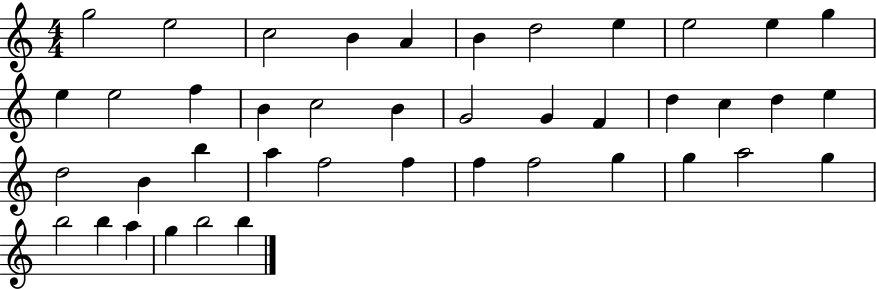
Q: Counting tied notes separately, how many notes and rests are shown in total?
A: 42